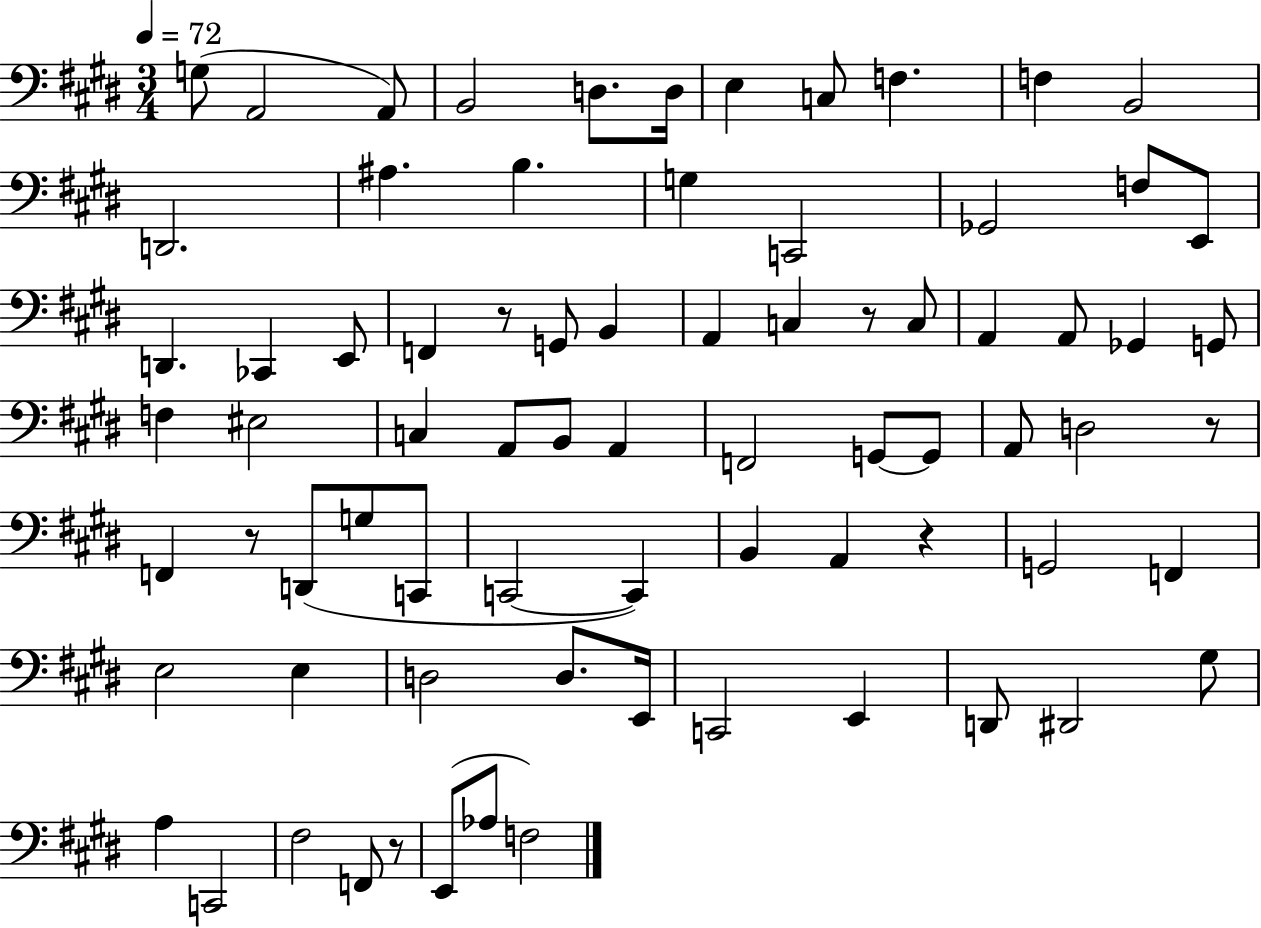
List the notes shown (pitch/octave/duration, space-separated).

G3/e A2/h A2/e B2/h D3/e. D3/s E3/q C3/e F3/q. F3/q B2/h D2/h. A#3/q. B3/q. G3/q C2/h Gb2/h F3/e E2/e D2/q. Cb2/q E2/e F2/q R/e G2/e B2/q A2/q C3/q R/e C3/e A2/q A2/e Gb2/q G2/e F3/q E#3/h C3/q A2/e B2/e A2/q F2/h G2/e G2/e A2/e D3/h R/e F2/q R/e D2/e G3/e C2/e C2/h C2/q B2/q A2/q R/q G2/h F2/q E3/h E3/q D3/h D3/e. E2/s C2/h E2/q D2/e D#2/h G#3/e A3/q C2/h F#3/h F2/e R/e E2/e Ab3/e F3/h